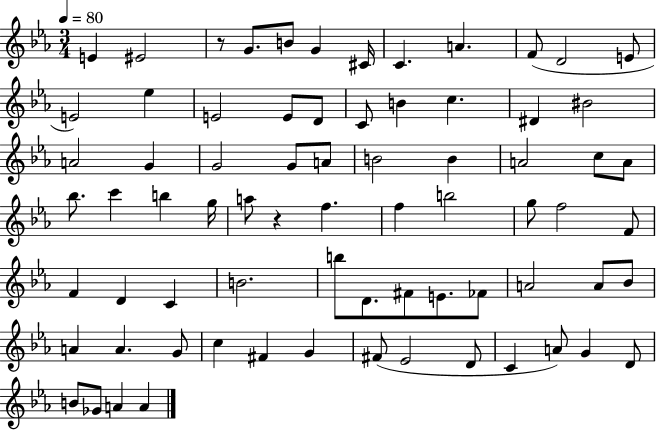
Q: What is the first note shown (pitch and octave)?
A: E4